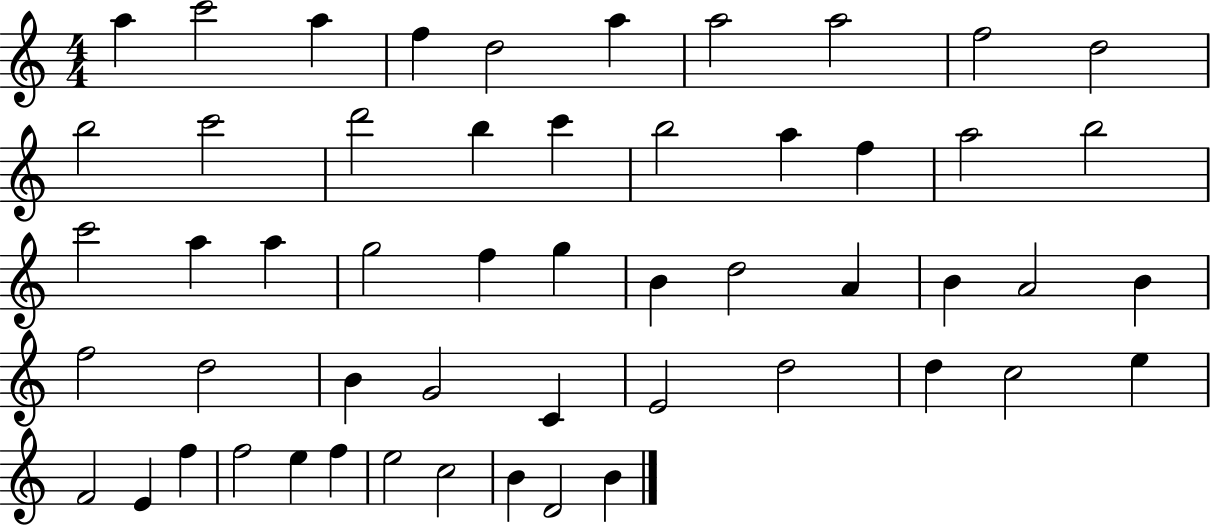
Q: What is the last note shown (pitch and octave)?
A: B4